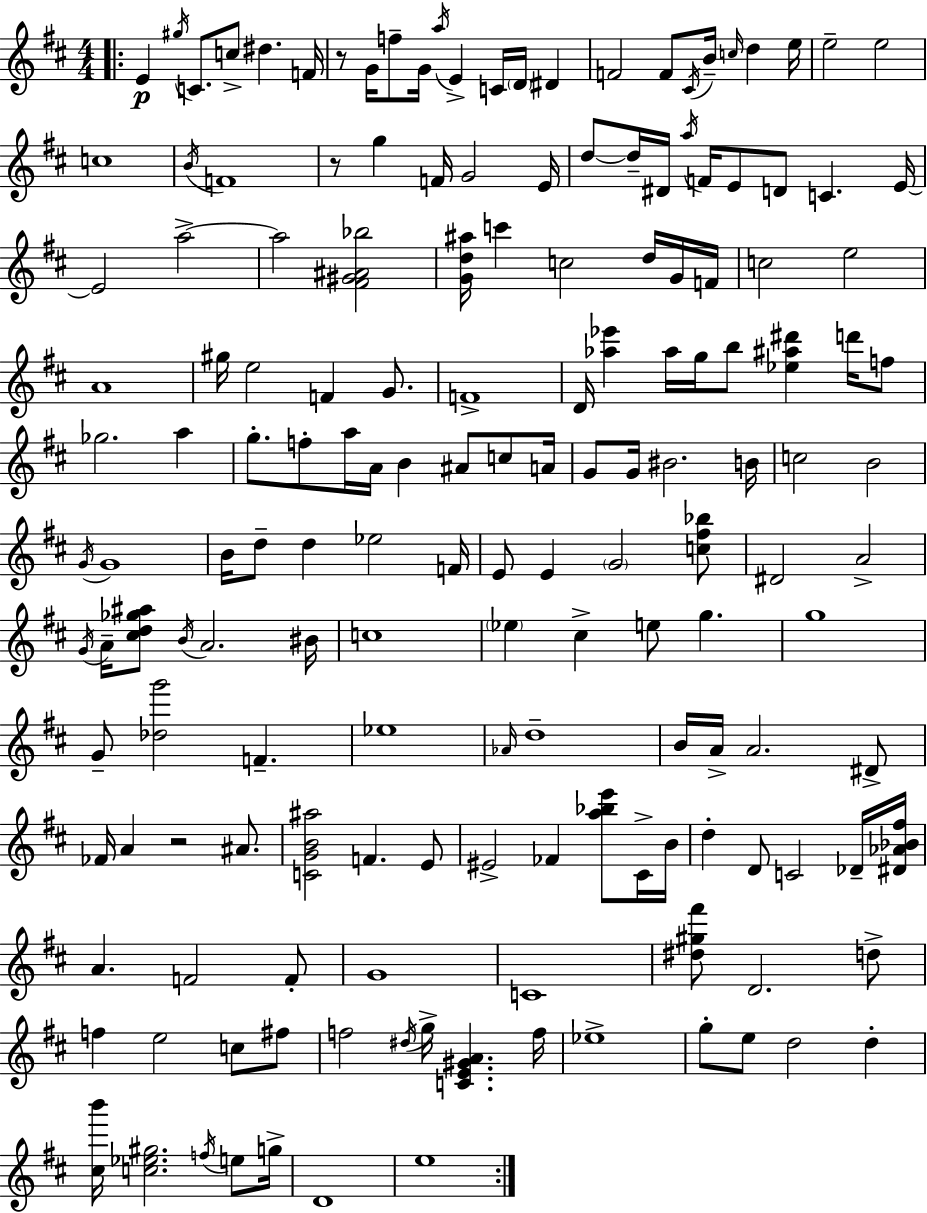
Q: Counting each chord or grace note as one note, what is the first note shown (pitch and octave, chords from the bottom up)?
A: E4